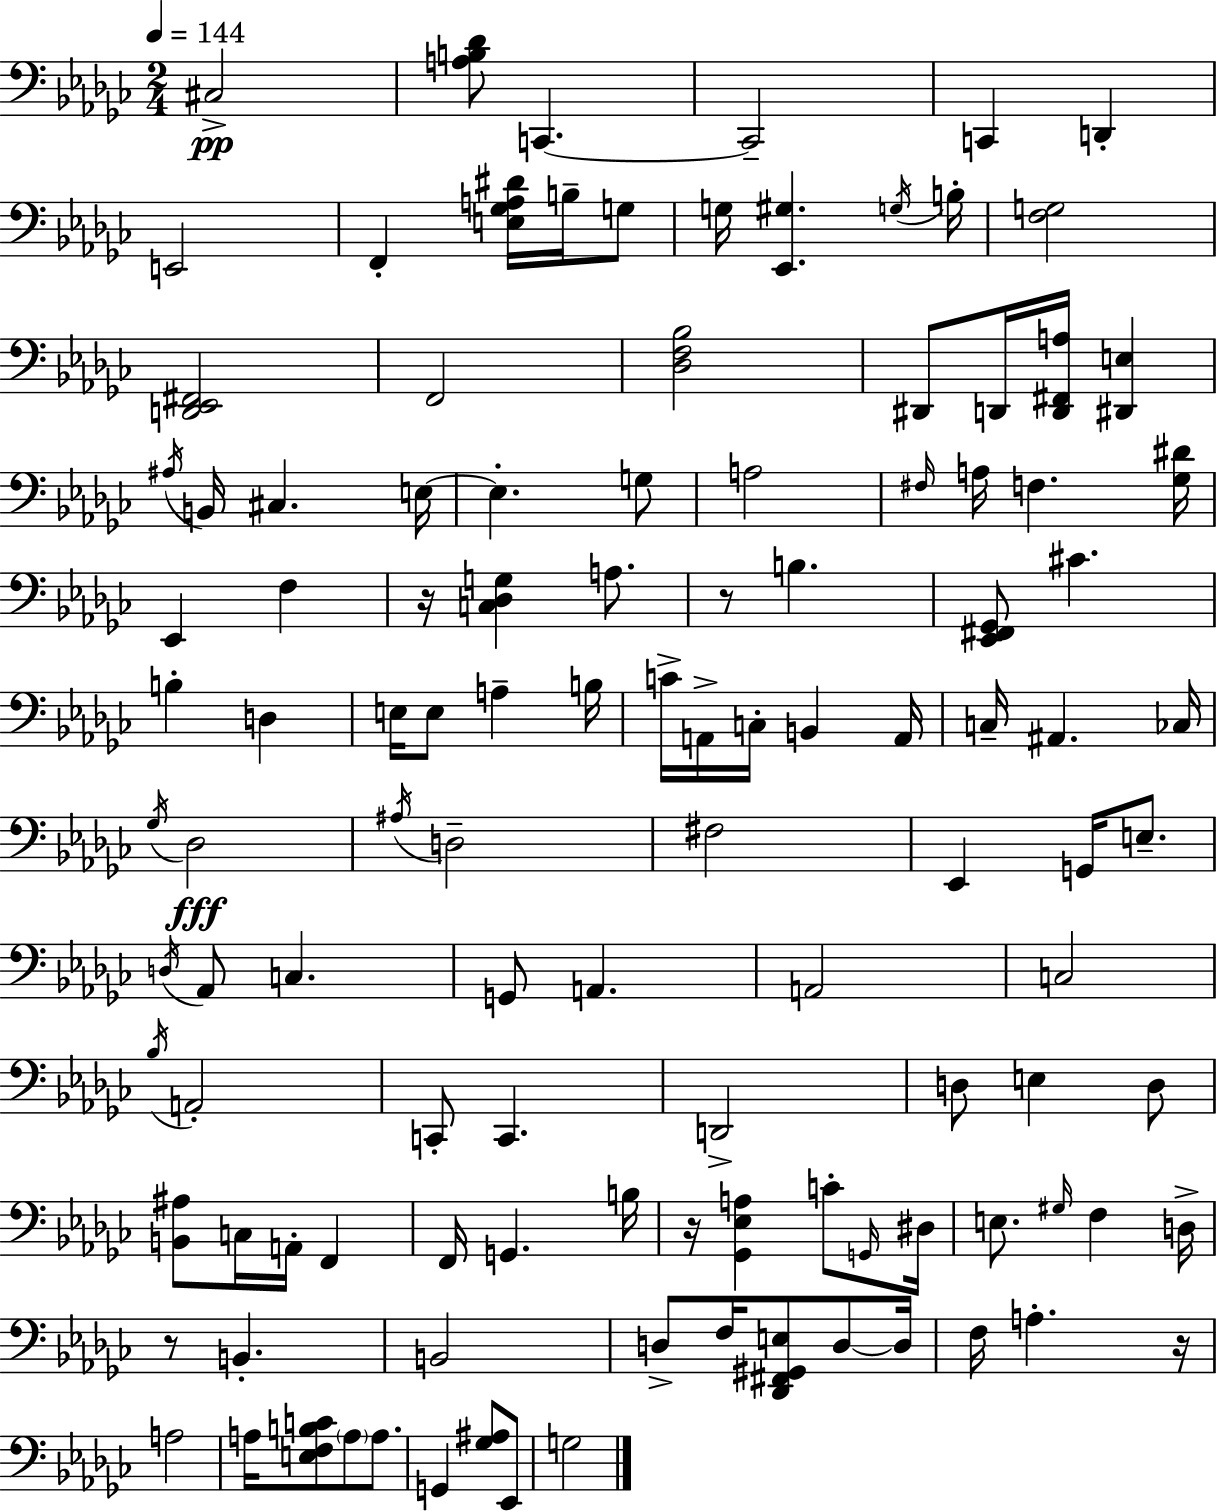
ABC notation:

X:1
T:
M:2/4
L:1/8
Q:1/4=144
K:Ebm clef=bass
!pp!!accent!^C,4 | [=A,=B,D] =C,,3- | !tenuto!=C,,4 | =C,,2 .=D,,2 |
=E,,4 | .F,,2 [=E,G,=A,^D]/2 !tenuto!=B,/2 =G, | =G,/2 [E,,^G,]3 {/=G,/2} .=B,/2 | [F,=G,]4 |
[=D,,E,,^F,,]4 | F,,4 | [D,F,B,]4 | ^D,, =D,,/2 [=D,,^F,,=A,]/2 [^D,,=E,]2 |
{/^A,/2} =B,,/2 ^C,3 =E,/2- | .=E,3 =G, | =A,4 | {^F,/2} =A,/2 =F,3 [G,^D]/2 |
E,,2 F,2 | z/2 [=C,D,=G,]2 =A,3/2 | z =B,3 | [E,,^F,,G,,] ^C3 |
.=B,2 =D,2 | =E,/2 =E, !tenuto!=A,2 =B,/2 | !accent!=C/2 !accent!=A,,/2 .=C,/2 =B,,2 =A,,/2 | !tenuto!=C,/2 ^A,,3 _C,/2 |
{/G,/2} !fff!D,4 | {/^A,/2} !tenuto!=D,4 | ^F,4 | E,,2 =G,,/2 !tenuto!=E,3/2 |
{/=D,/2} A,, =C,3 | =G,, =A,,3 | =A,,4 | =C,4 |
{/B,/2} .=A,,4 | .=C,, =C,,3 | !accent!=D,,4 | =D, =E,2 =D, |
[=B,,^A,] =C,/2 .=A,,/2 F,,2 | F,,/2 =G,,3 =B,/2 | z/2 [G,,E,=A,]2 .=C {=G,,/2} ^D,/2 | =E,3/2 {^G,/2} F,2 !accent!=D,/2 |
z .=B,,3 | =B,,4 | !accent!=D, F,/2 [_D,,^F,,^G,,=E,] =D,- =D,/2 | F,/2 .=A,3 z/2 |
=A,4 | =A,/2 [=E,F,=B,=C] =A, =A,3/2 | =G,,2 [_G,^A,] E,, | =G,4 |]